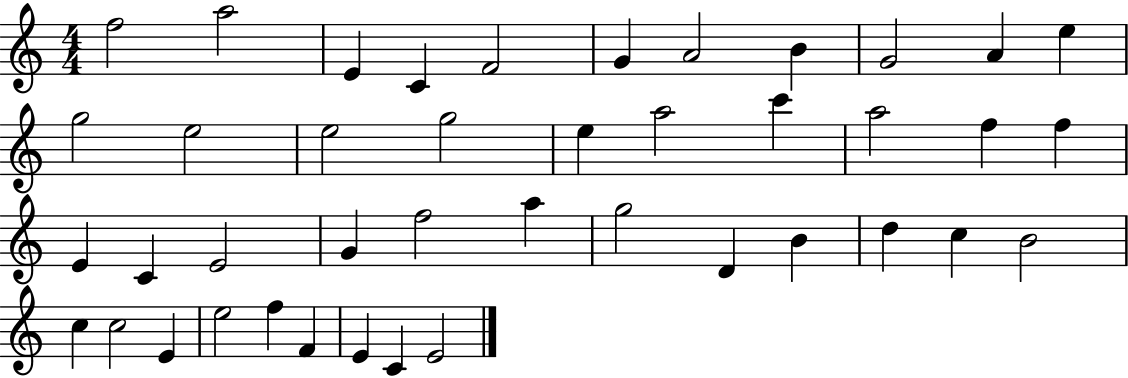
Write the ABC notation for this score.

X:1
T:
M:4/4
L:1/8
K:C
f4 a4 | E2 C2 F4 | G2 A4 B2 | G4 A2 e2 |
g4 e4 | e4 g4 | e2 a4 c'2 | a4 f2 f2 |
E2 C2 E4 | G2 f4 a2 | g4 D2 B2 | d2 c2 B4 |
c2 c4 E2 | e4 f2 F2 | E2 C2 E4 |]